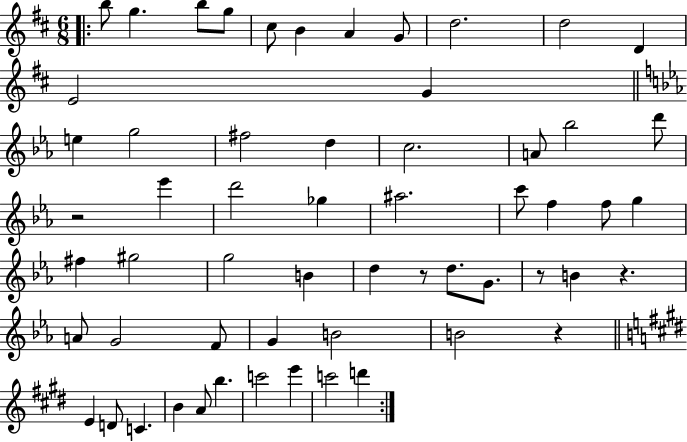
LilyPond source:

{
  \clef treble
  \numericTimeSignature
  \time 6/8
  \key d \major
  \repeat volta 2 { \bar ".|:" b''8 g''4. b''8 g''8 | cis''8 b'4 a'4 g'8 | d''2. | d''2 d'4 | \break e'2 g'4 | \bar "||" \break \key c \minor e''4 g''2 | fis''2 d''4 | c''2. | a'8 bes''2 d'''8 | \break r2 ees'''4 | d'''2 ges''4 | ais''2. | c'''8 f''4 f''8 g''4 | \break fis''4 gis''2 | g''2 b'4 | d''4 r8 d''8. g'8. | r8 b'4 r4. | \break a'8 g'2 f'8 | g'4 b'2 | b'2 r4 | \bar "||" \break \key e \major e'4 d'8 c'4. | b'4 a'8 b''4. | c'''2 e'''4 | c'''2 d'''4 | \break }
}